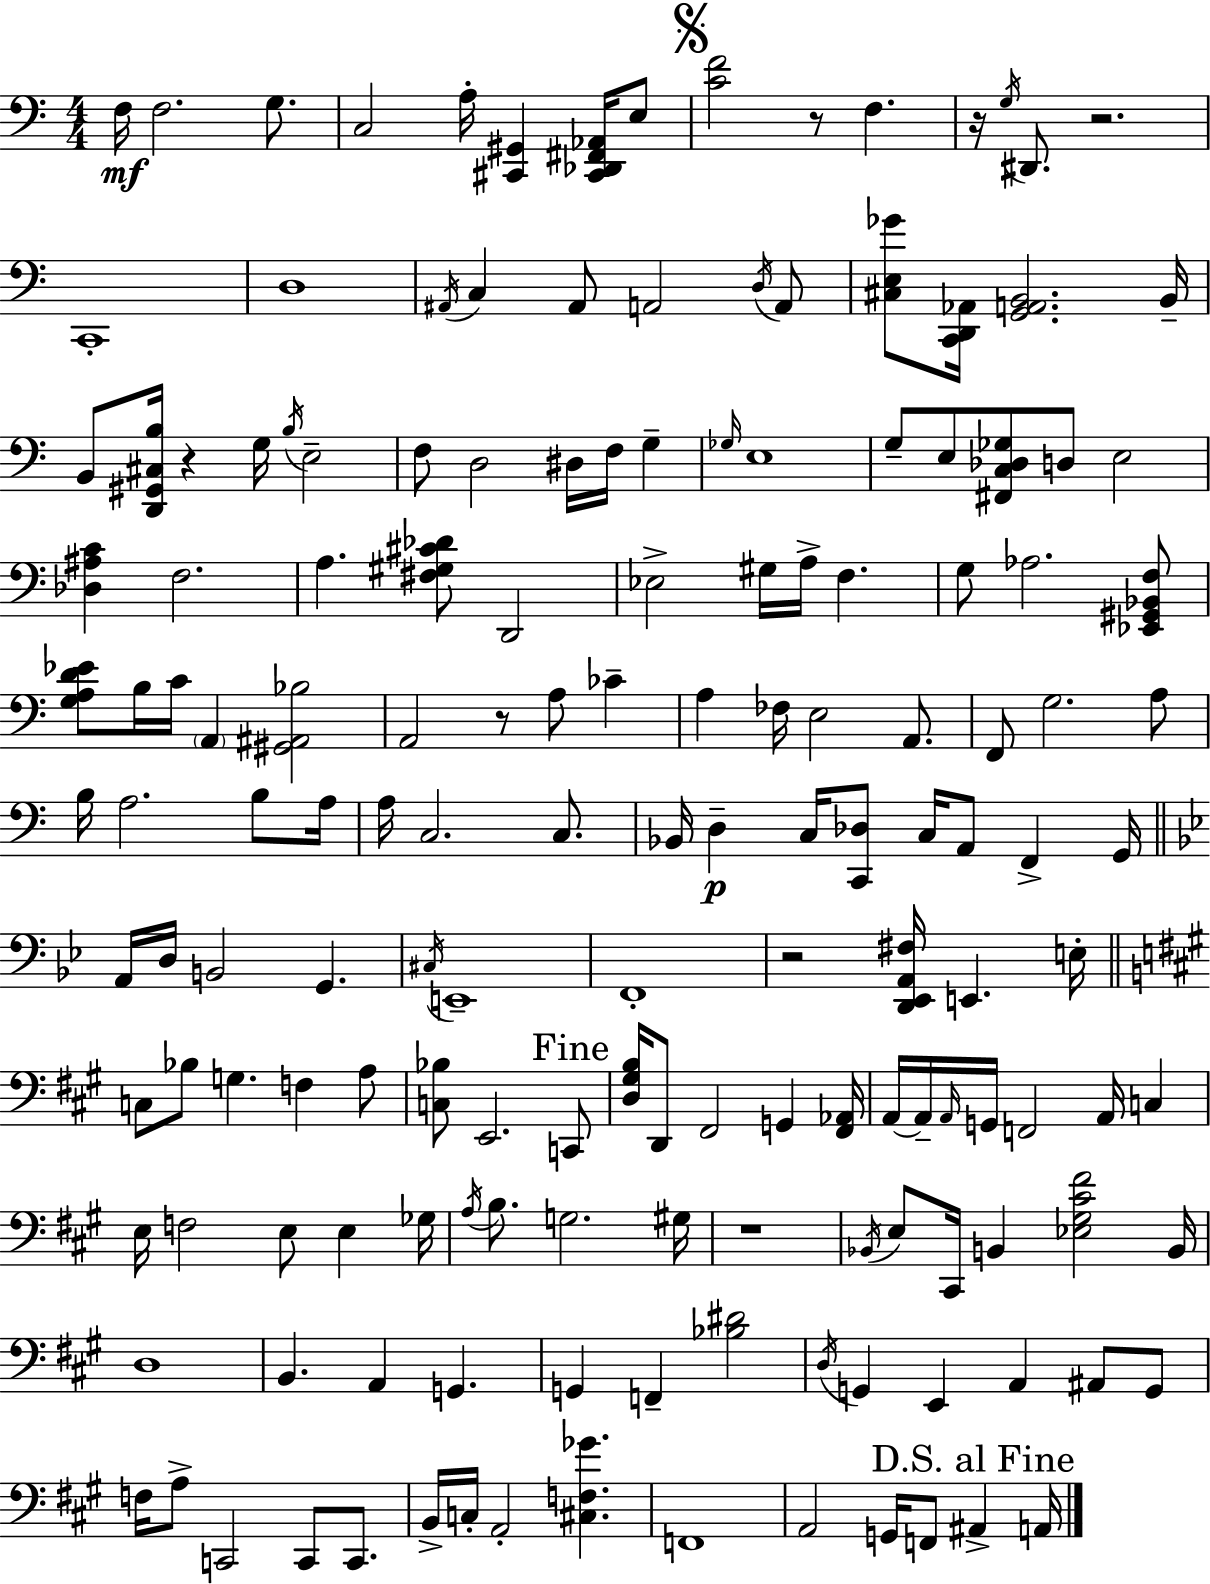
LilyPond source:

{
  \clef bass
  \numericTimeSignature
  \time 4/4
  \key a \minor
  f16\mf f2. g8. | c2 a16-. <cis, gis,>4 <cis, des, fis, aes,>16 e8 | \mark \markup { \musicglyph "scripts.segno" } <c' f'>2 r8 f4. | r16 \acciaccatura { g16 } dis,8. r2. | \break c,1-. | d1 | \acciaccatura { ais,16 } c4 ais,8 a,2 \acciaccatura { d16 } a,8 | <cis e ges'>8 <c, d, aes,>16 <g, a, b,>2. b,16-- | \break b,8 <d, gis, cis b>16 r4 g16 \acciaccatura { b16 } e2-- | f8 d2 dis16 f16 g4-- | \grace { ges16 } e1 | g8-- e8 <fis, c des ges>8 d8 e2 | \break <des ais c'>4 f2. | a4. <fis gis cis' des'>8 d,2 | ees2-> gis16 a16-> f4. | g8 aes2. <ees, gis, bes, f>8 | \break <g a d' ees'>8 b16 c'16 \parenthesize a,4 <gis, ais, bes>2 | a,2 r8 a8 ces'4-- | a4 fes16 e2 a,8. | f,8 g2. a8 | \break b16 a2. b8 a16 | a16 c2. c8. | bes,16 d4--\p c16 <c, des>8 c16 a,8 f,4-> g,16 | \bar "||" \break \key g \minor a,16 d16 b,2 g,4. | \acciaccatura { cis16 } e,1-- | f,1-. | r2 <d, ees, a, fis>16 e,4. e16-. | \break \bar "||" \break \key a \major c8 bes8 g4. f4 a8 | <c bes>8 e,2. c,8 | \once \override Score.RehearsalMark.break-visibility = #begin-of-line-invisible \once \override Score.RehearsalMark.self-alignment-X = #RIGHT \mark "Fine" <d gis b>16 d,8 fis,2 g,4 <fis, aes,>16 | a,16~ a,16-- \grace { a,16 } g,16 f,2 a,16 c4 | \break e16 f2 e8 e4 ges16 | \acciaccatura { a16 } b8. g2. gis16 | r1 | \acciaccatura { bes,16 } e8 cis,16 b,4 <ees gis cis' fis'>2 b,16 | \break d1 | b,4. a,4 g,4. | g,4 f,4-- <bes dis'>2 | \acciaccatura { d16 } g,4 e,4 a,4 ais,8 g,8 | \break f16 a8-> c,2 c,8 c,8. | b,16-> c16-. a,2-. <cis f ges'>4. | f,1 | a,2 g,16 f,8 ais,4-> a,16 | \break \once \override Score.RehearsalMark.break-visibility = #begin-of-line-invisible \once \override Score.RehearsalMark.self-alignment-X = #RIGHT \mark "D.S. al Fine" \bar "|."
}